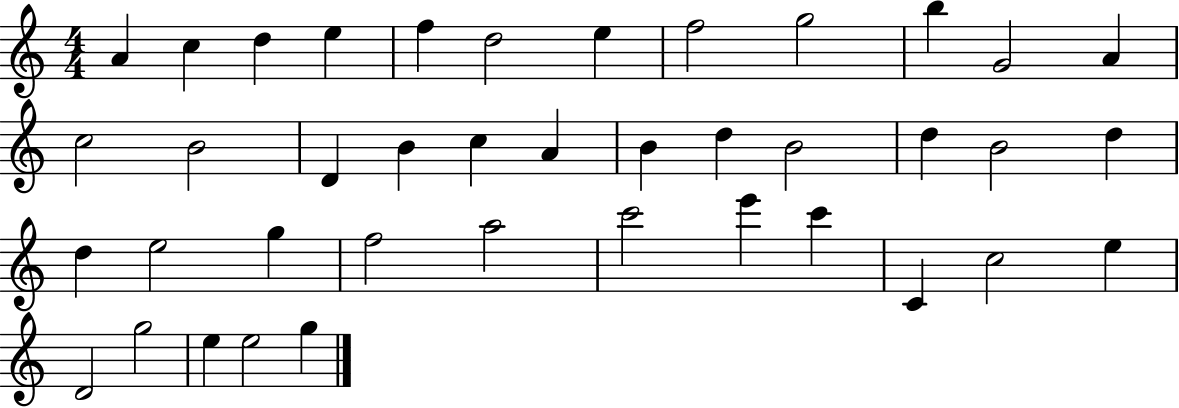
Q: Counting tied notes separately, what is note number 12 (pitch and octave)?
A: A4